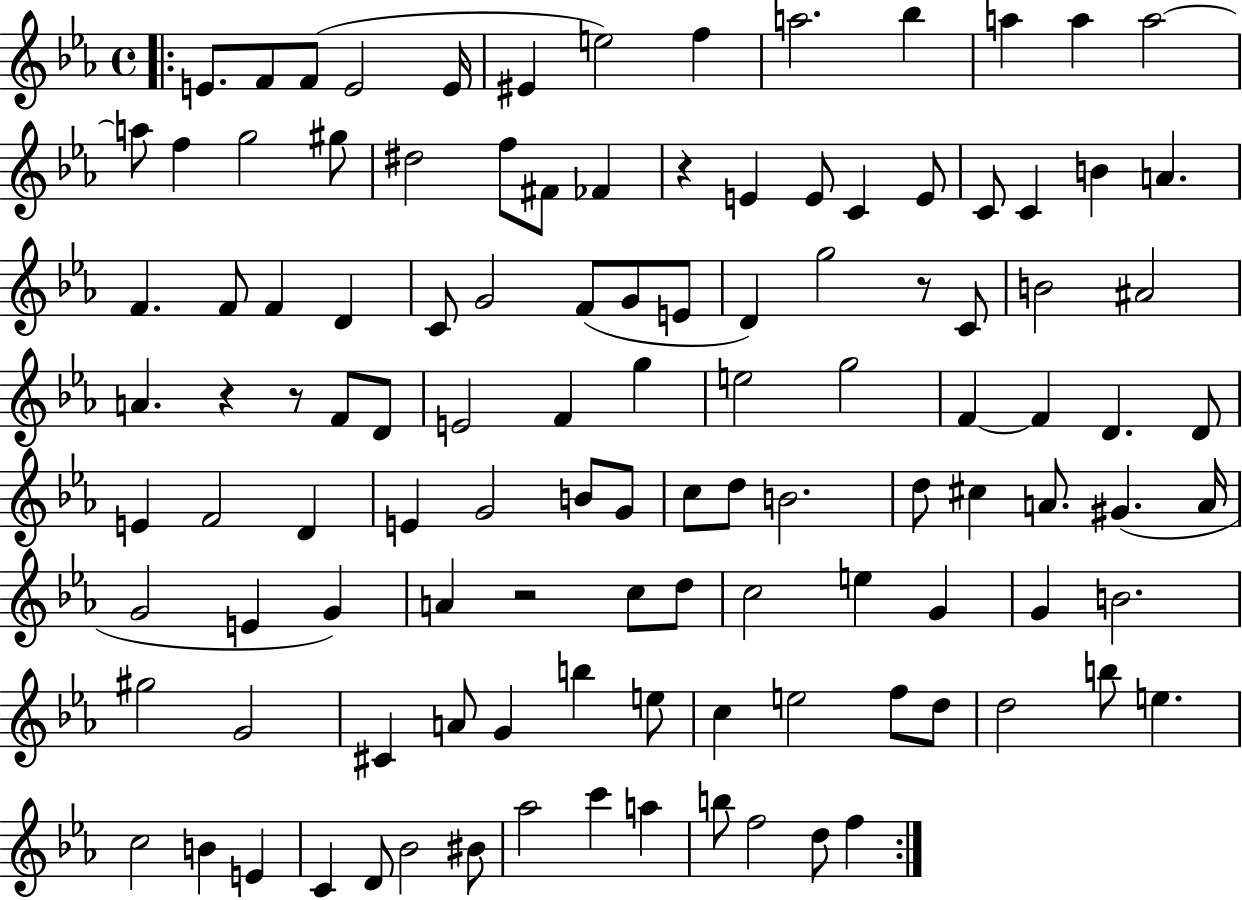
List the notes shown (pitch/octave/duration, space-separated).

E4/e. F4/e F4/e E4/h E4/s E#4/q E5/h F5/q A5/h. Bb5/q A5/q A5/q A5/h A5/e F5/q G5/h G#5/e D#5/h F5/e F#4/e Fb4/q R/q E4/q E4/e C4/q E4/e C4/e C4/q B4/q A4/q. F4/q. F4/e F4/q D4/q C4/e G4/h F4/e G4/e E4/e D4/q G5/h R/e C4/e B4/h A#4/h A4/q. R/q R/e F4/e D4/e E4/h F4/q G5/q E5/h G5/h F4/q F4/q D4/q. D4/e E4/q F4/h D4/q E4/q G4/h B4/e G4/e C5/e D5/e B4/h. D5/e C#5/q A4/e. G#4/q. A4/s G4/h E4/q G4/q A4/q R/h C5/e D5/e C5/h E5/q G4/q G4/q B4/h. G#5/h G4/h C#4/q A4/e G4/q B5/q E5/e C5/q E5/h F5/e D5/e D5/h B5/e E5/q. C5/h B4/q E4/q C4/q D4/e Bb4/h B#4/e Ab5/h C6/q A5/q B5/e F5/h D5/e F5/q